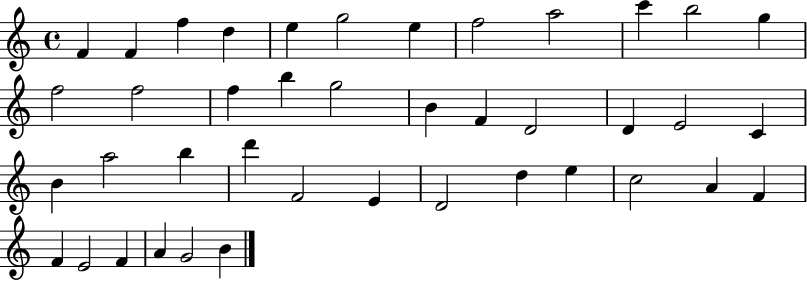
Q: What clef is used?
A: treble